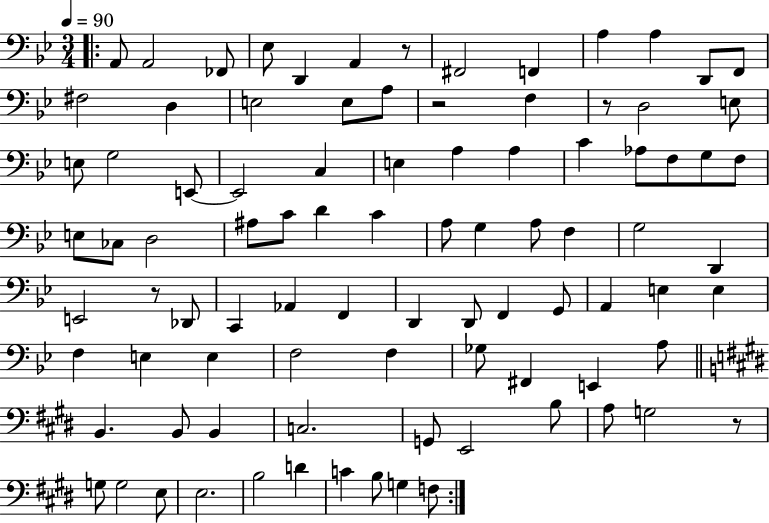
A2/e A2/h Fb2/e Eb3/e D2/q A2/q R/e F#2/h F2/q A3/q A3/q D2/e F2/e F#3/h D3/q E3/h E3/e A3/e R/h F3/q R/e D3/h E3/e E3/e G3/h E2/e E2/h C3/q E3/q A3/q A3/q C4/q Ab3/e F3/e G3/e F3/e E3/e Cb3/e D3/h A#3/e C4/e D4/q C4/q A3/e G3/q A3/e F3/q G3/h D2/q E2/h R/e Db2/e C2/q Ab2/q F2/q D2/q D2/e F2/q G2/e A2/q E3/q E3/q F3/q E3/q E3/q F3/h F3/q Gb3/e F#2/q E2/q A3/e B2/q. B2/e B2/q C3/h. G2/e E2/h B3/e A3/e G3/h R/e G3/e G3/h E3/e E3/h. B3/h D4/q C4/q B3/e G3/q F3/e